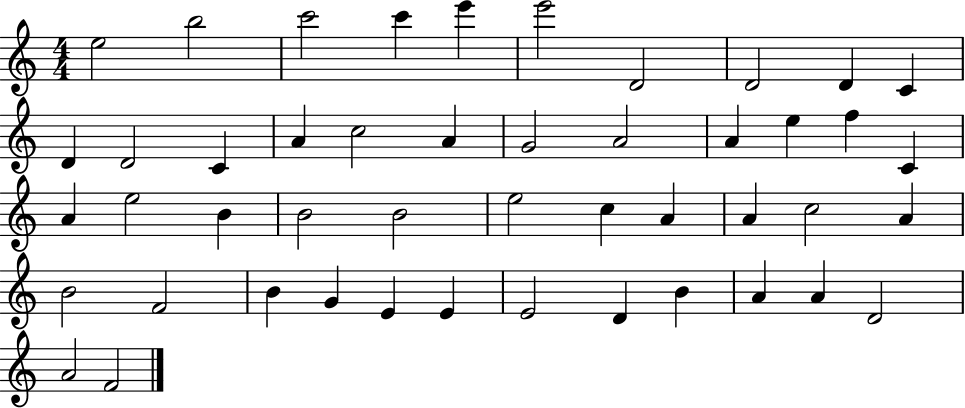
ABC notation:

X:1
T:
M:4/4
L:1/8
K:C
e4 b4 | c'4 c'2 e'2 | e'4 D4 | D4 D2 C2 |
D2 D4 C2 | A2 c4 A2 | G4 A4 | A2 e2 f2 C2 |
A2 e4 B2 | B4 B4 | e4 c2 A2 | A2 c4 A2 |
B4 F4 | B2 G2 E2 E2 | E4 D2 B2 | A2 A2 D4 |
A4 F4 |]